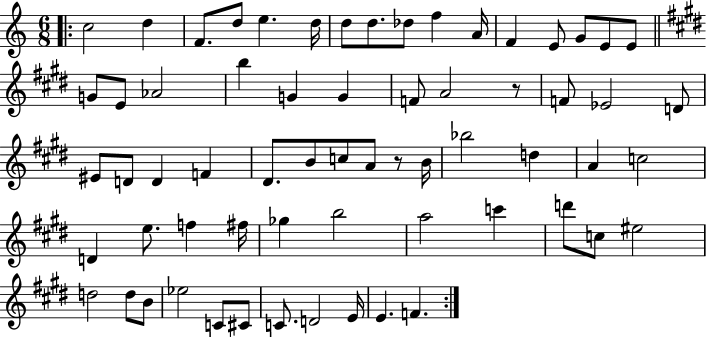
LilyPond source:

{
  \clef treble
  \numericTimeSignature
  \time 6/8
  \key c \major
  \repeat volta 2 { \bar ".|:" c''2 d''4 | f'8. d''8 e''4. d''16 | d''8 d''8. des''8 f''4 a'16 | f'4 e'8 g'8 e'8 e'8 | \break \bar "||" \break \key e \major g'8 e'8 aes'2 | b''4 g'4 g'4 | f'8 a'2 r8 | f'8 ees'2 d'8 | \break eis'8 d'8 d'4 f'4 | dis'8. b'8 c''8 a'8 r8 b'16 | bes''2 d''4 | a'4 c''2 | \break d'4 e''8. f''4 fis''16 | ges''4 b''2 | a''2 c'''4 | d'''8 c''8 eis''2 | \break d''2 d''8 b'8 | ees''2 c'8 cis'8 | c'8. d'2 e'16 | e'4. f'4. | \break }
}